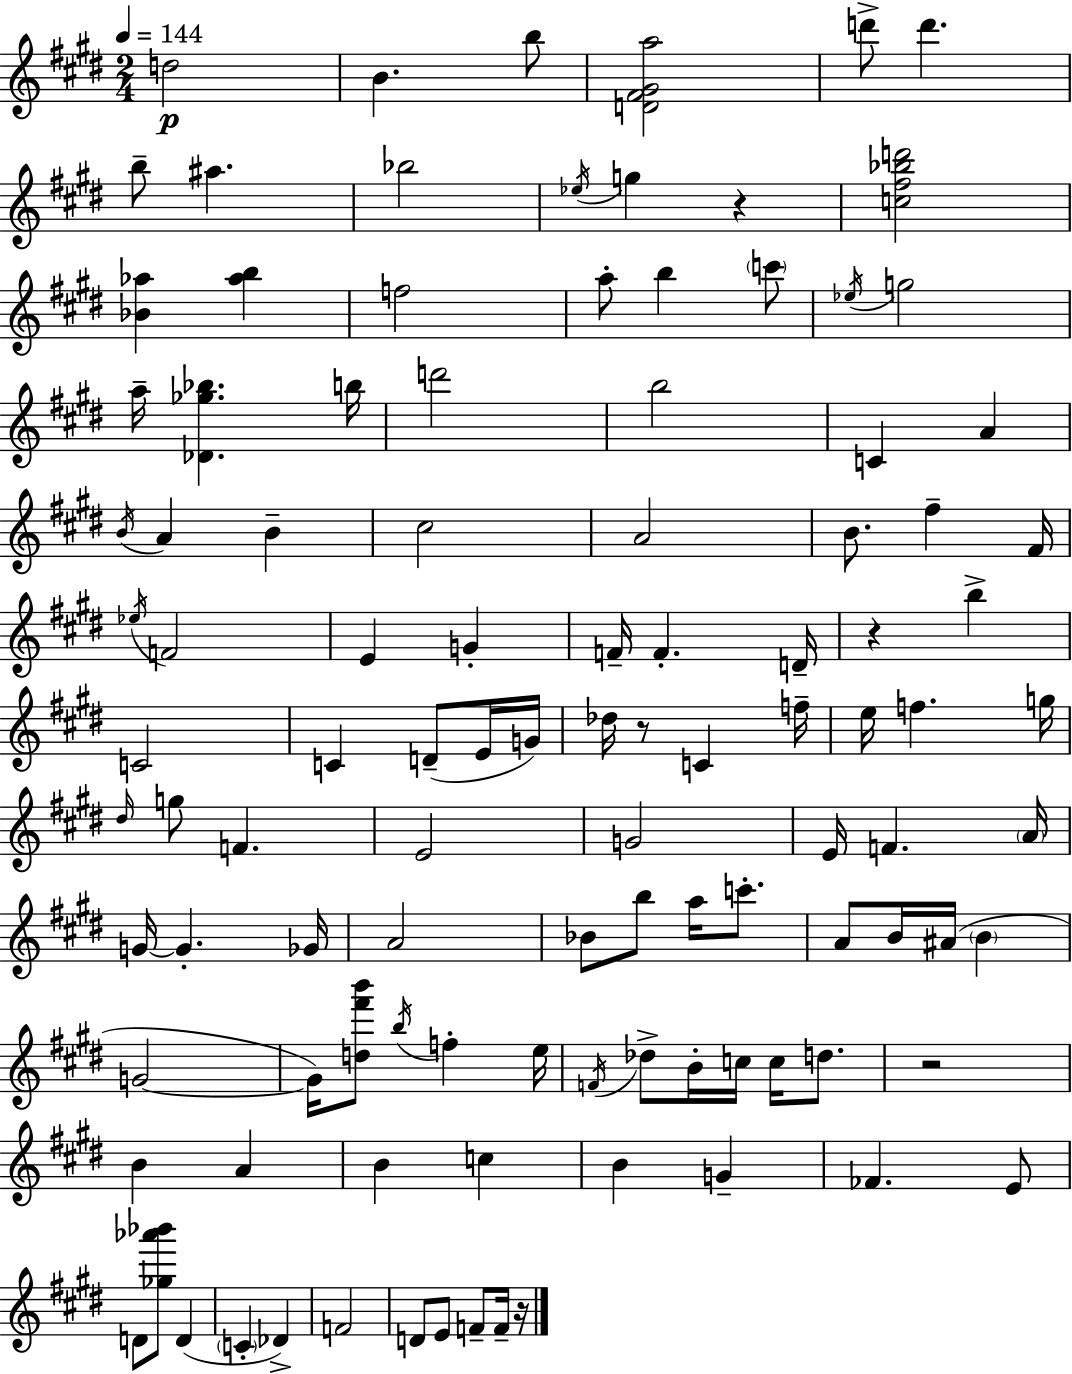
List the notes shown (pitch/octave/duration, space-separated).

D5/h B4/q. B5/e [D4,F#4,G#4,A5]/h D6/e D6/q. B5/e A#5/q. Bb5/h {Eb5/s} G5/q R/q [C5,F#5,Bb5,D6]/h [Bb4,Ab5]/q [Ab5,B5]/q F5/h A5/e B5/q C6/e {Eb5/s} G5/h A5/s [Db4,Gb5,Bb5]/q. B5/s D6/h B5/h C4/q A4/q {B4/s} A4/q B4/q C#5/h A4/h B4/e. F#5/q F#4/s {Eb5/s} F4/h E4/q G4/q F4/s F4/q. D4/s R/q B5/q C4/h C4/q D4/e E4/s G4/s Db5/s R/e C4/q F5/s E5/s F5/q. G5/s {D#5/s} G5/e F4/q. E4/h G4/h E4/s F4/q. A4/s G4/s G4/q. Gb4/s A4/h Bb4/e B5/e A5/s C6/e. A4/e B4/s A#4/s B4/q G4/h G4/s [D5,F#6,B6]/e {B5/s} F5/q E5/s {F4/s} Db5/e B4/s C5/s C5/s D5/e. R/h B4/q A4/q B4/q C5/q B4/q G4/q Fb4/q. E4/e D4/e [Gb5,Ab6,Bb6]/e D4/q C4/q Db4/q F4/h D4/e E4/e F4/e F4/s R/s